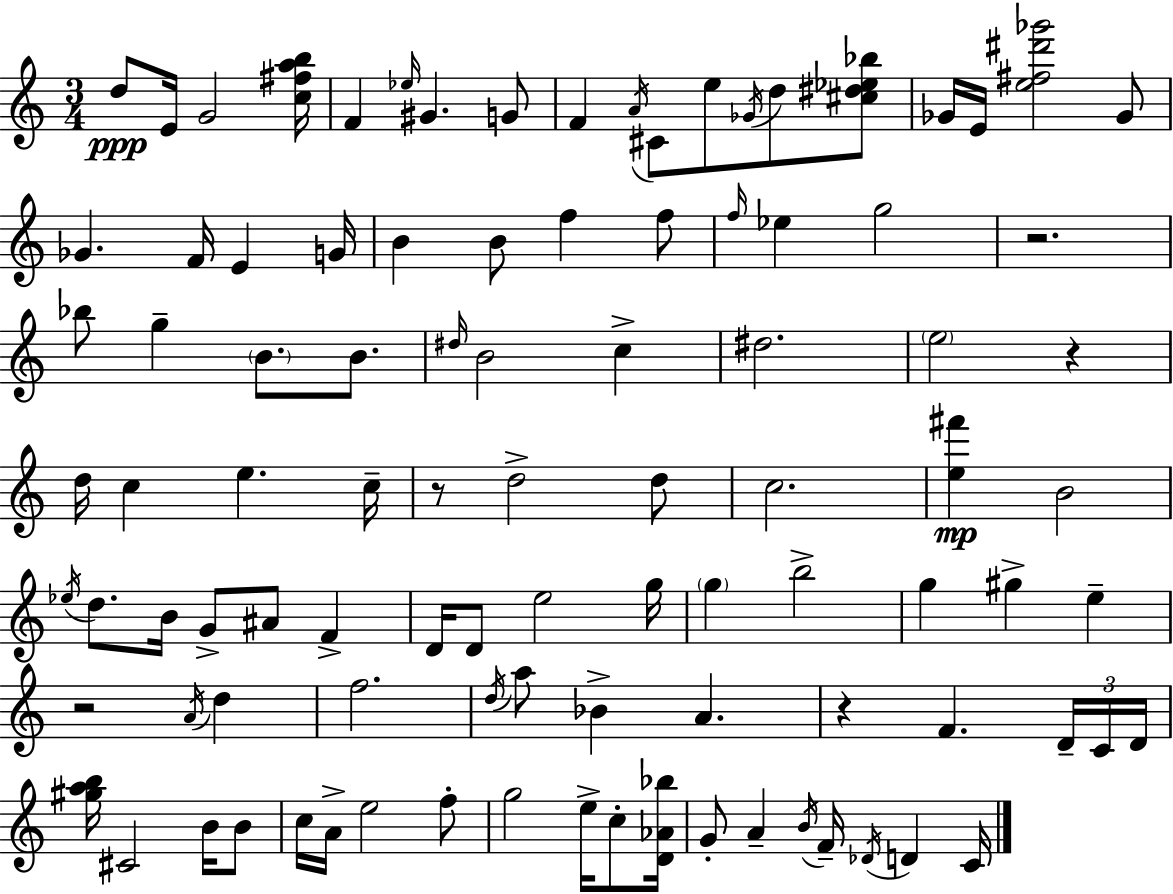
{
  \clef treble
  \numericTimeSignature
  \time 3/4
  \key c \major
  d''8\ppp e'16 g'2 <c'' fis'' a'' b''>16 | f'4 \grace { ees''16 } gis'4. g'8 | f'4 \acciaccatura { a'16 } cis'8 e''8 \acciaccatura { ges'16 } d''8 <cis'' dis'' ees'' bes''>8 | ges'16 e'16 <e'' fis'' dis''' ges'''>2 ges'8 | \break ges'4. f'16 e'4 g'16 | b'4 b'8 f''4 f''8 | \grace { f''16 } ees''4 g''2 | r2. | \break bes''8 g''4-- \parenthesize b'8. b'8. | \grace { dis''16 } b'2 c''4-> | dis''2. | \parenthesize e''2 r4 | \break d''16 c''4 e''4. c''16-- | r8 d''2-> d''8 | c''2. | <e'' fis'''>4\mp b'2 | \break \acciaccatura { ees''16 } d''8. b'16 g'8-> ais'8 f'4-> | d'16 d'8 e''2 g''16 | \parenthesize g''4 b''2-> | g''4 gis''4-> e''4-- | \break r2 \acciaccatura { a'16 } d''4 | f''2. | \acciaccatura { d''16 } a''8 bes'4-> a'4. | r4 f'4. \tuplet 3/2 { d'16-- c'16 d'16 } | \break <gis'' a'' b''>16 cis'2 b'16 b'8 | c''16 a'16-> e''2 f''8-. | g''2 e''16-> c''8-. <d' aes' bes''>16 | g'8-. a'4-- \acciaccatura { b'16 } f'16-- \acciaccatura { des'16 } d'4 c'16 | \break \bar "|."
}